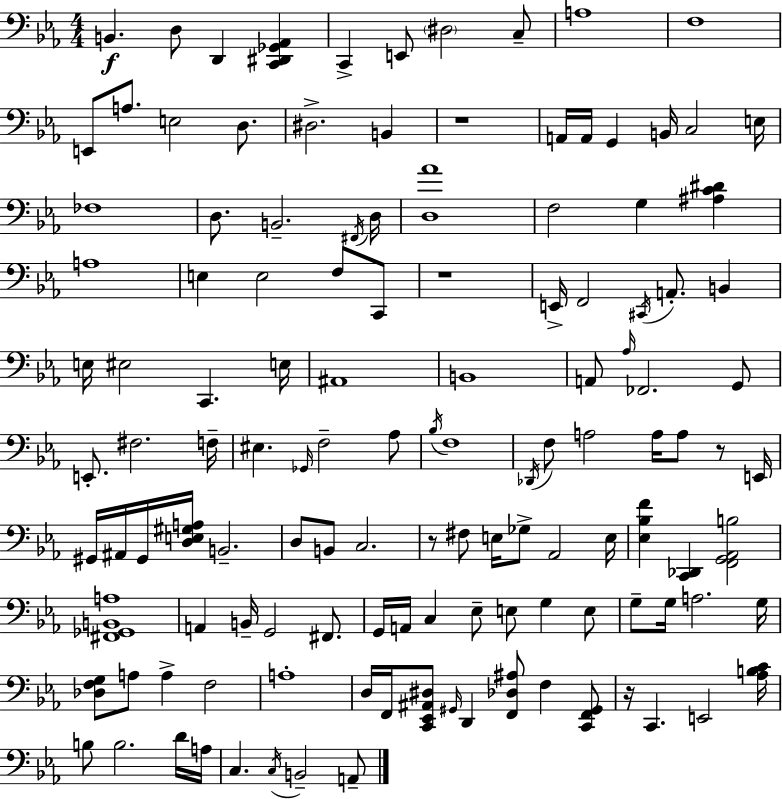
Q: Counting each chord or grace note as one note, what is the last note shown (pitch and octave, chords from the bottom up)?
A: A2